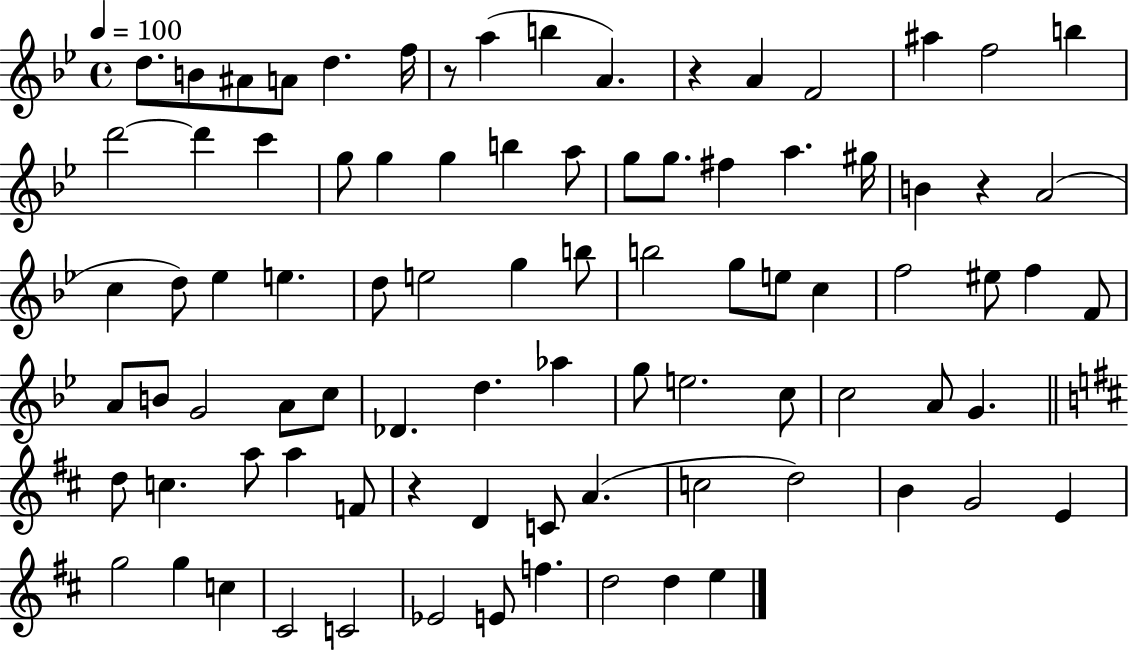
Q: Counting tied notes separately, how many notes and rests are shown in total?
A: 87